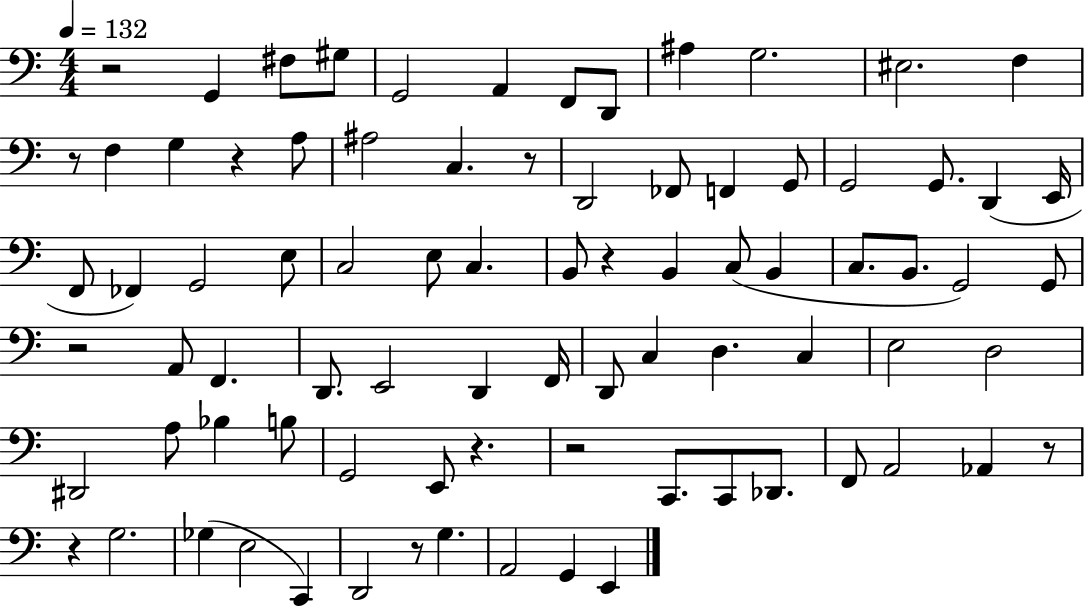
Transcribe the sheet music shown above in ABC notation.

X:1
T:
M:4/4
L:1/8
Q:1/4=132
K:C clef=bass
z4 G,,2 ^F, ^G, | G,,4 A,,2 F,, D,, | ^A,2 G,6 | ^E,6 F,2 |
z F,2 G,2 z2 A, | ^A,4 C,3 z | D,,4 _F,, =F,,2 G,, | G,,4 G,,3/2 (D,,2 E,,/2 |
F,, _F,,2) G,,4 E, | C,4 E, C,3 | B,, z2 B,,2 (C, B,,2 | C,3/2 B,,3/2 G,,4) G,, |
z4 A,, F,,3 | D,,3/2 E,,4 D,,2 F,,/2 | D,, C,2 D,3 C,2 | E,4 D,4 |
^D,,4 A, _B,2 =B, | G,,4 E,, z3 | z4 C,,3/2 C,, _D,,3/2 | F,, A,,4 _A,,2 z |
z2 G,6 | (_G,2 E,4 C,,2) | D,,4 z G,3 | A,,4 G,,2 E,,2 |]